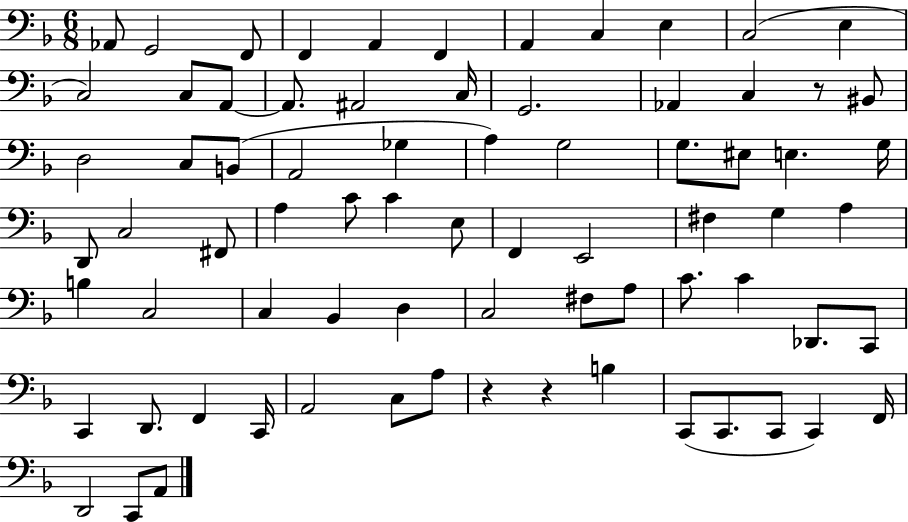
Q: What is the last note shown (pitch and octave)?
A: A2